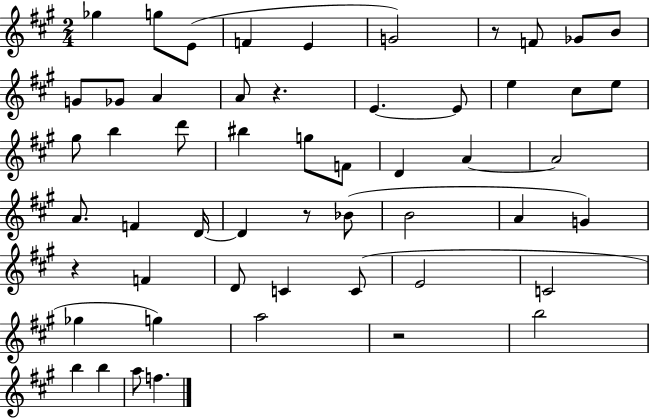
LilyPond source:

{
  \clef treble
  \numericTimeSignature
  \time 2/4
  \key a \major
  ges''4 g''8 e'8( | f'4 e'4 | g'2) | r8 f'8 ges'8 b'8 | \break g'8 ges'8 a'4 | a'8 r4. | e'4.~ e'8 | e''4 cis''8 e''8 | \break gis''8 b''4 d'''8 | bis''4 g''8 f'8 | d'4 a'4~ | a'2 | \break a'8. f'4 d'16~ | d'4 r8 bes'8( | b'2 | a'4 g'4) | \break r4 f'4 | d'8 c'4 c'8( | e'2 | c'2 | \break ges''4 g''4) | a''2 | r2 | b''2 | \break b''4 b''4 | a''8 f''4. | \bar "|."
}